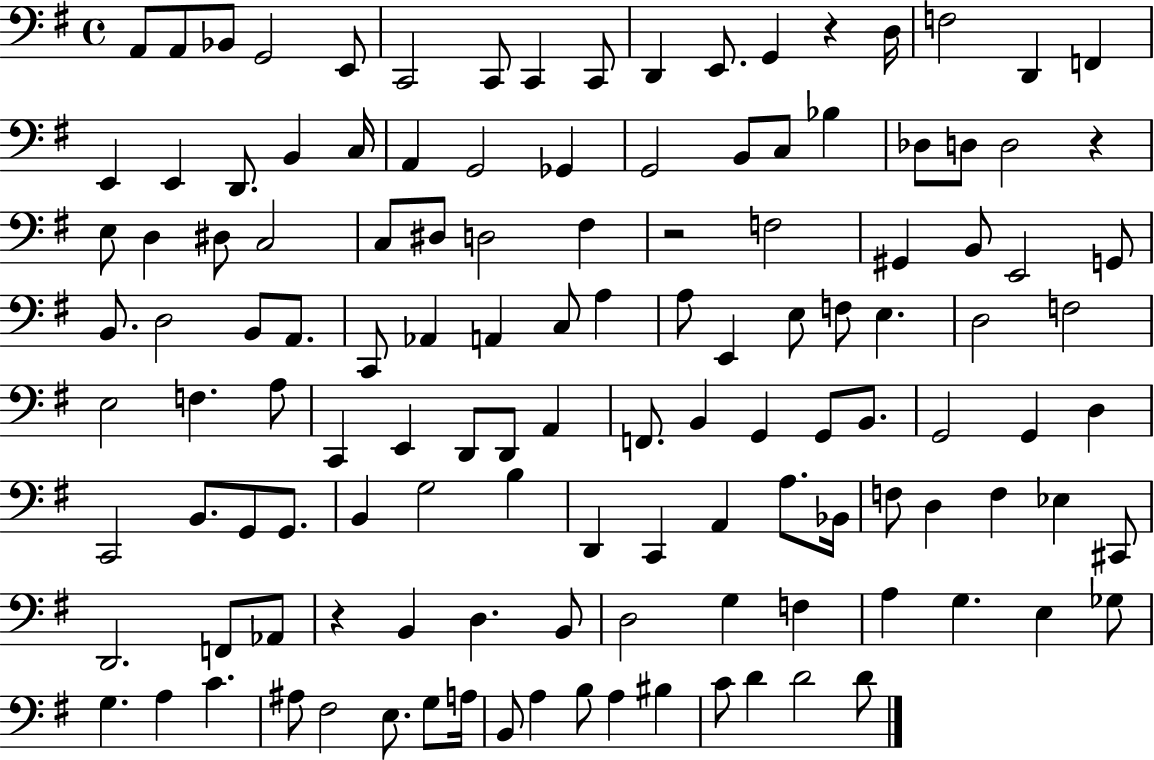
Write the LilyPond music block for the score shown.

{
  \clef bass
  \time 4/4
  \defaultTimeSignature
  \key g \major
  a,8 a,8 bes,8 g,2 e,8 | c,2 c,8 c,4 c,8 | d,4 e,8. g,4 r4 d16 | f2 d,4 f,4 | \break e,4 e,4 d,8. b,4 c16 | a,4 g,2 ges,4 | g,2 b,8 c8 bes4 | des8 d8 d2 r4 | \break e8 d4 dis8 c2 | c8 dis8 d2 fis4 | r2 f2 | gis,4 b,8 e,2 g,8 | \break b,8. d2 b,8 a,8. | c,8 aes,4 a,4 c8 a4 | a8 e,4 e8 f8 e4. | d2 f2 | \break e2 f4. a8 | c,4 e,4 d,8 d,8 a,4 | f,8. b,4 g,4 g,8 b,8. | g,2 g,4 d4 | \break c,2 b,8. g,8 g,8. | b,4 g2 b4 | d,4 c,4 a,4 a8. bes,16 | f8 d4 f4 ees4 cis,8 | \break d,2. f,8 aes,8 | r4 b,4 d4. b,8 | d2 g4 f4 | a4 g4. e4 ges8 | \break g4. a4 c'4. | ais8 fis2 e8. g8 a16 | b,8 a4 b8 a4 bis4 | c'8 d'4 d'2 d'8 | \break \bar "|."
}